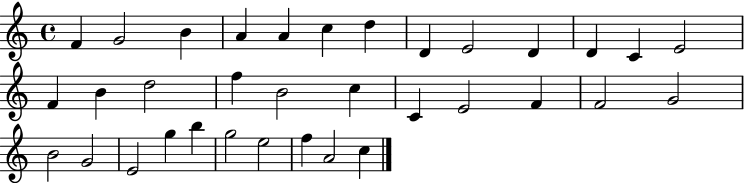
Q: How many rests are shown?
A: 0